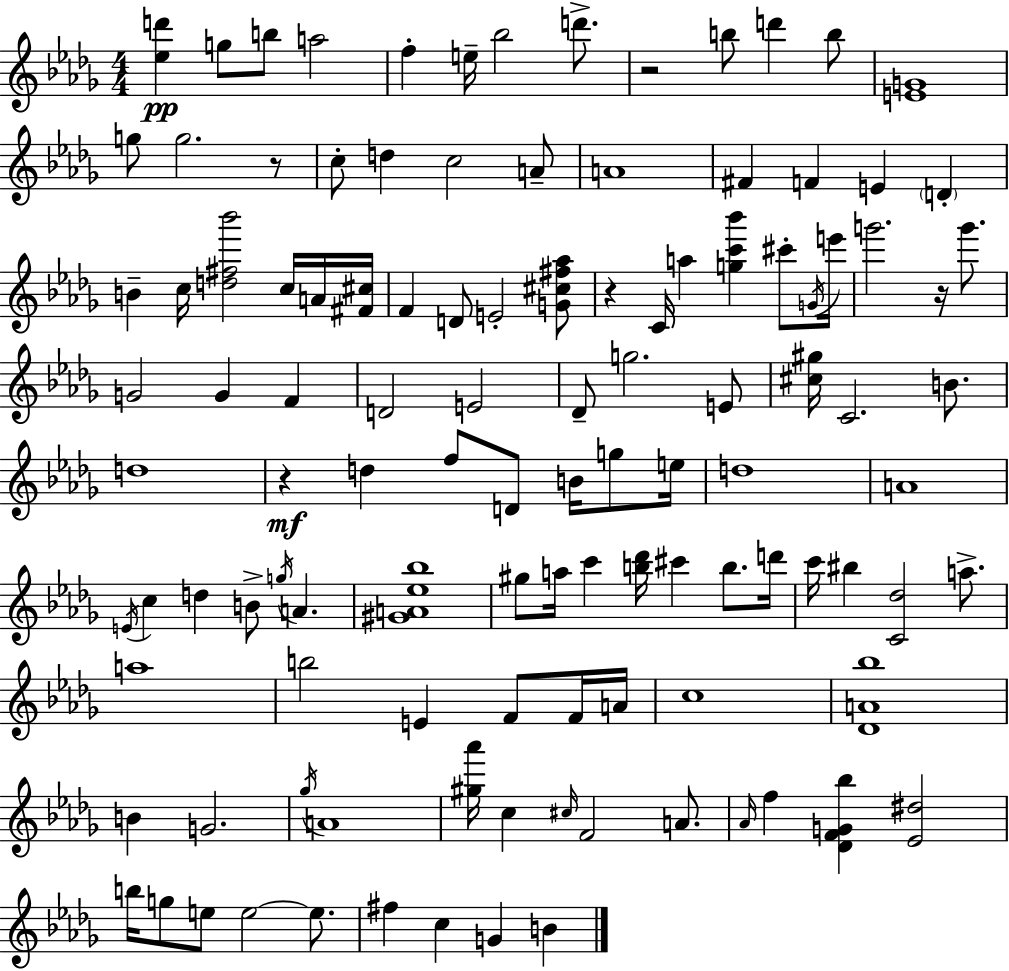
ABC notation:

X:1
T:
M:4/4
L:1/8
K:Bbm
!pp![e=d']2 =g =b =a4 | .f2 !tenuto!=e/2 b4 !accent!=d'3/2 | z4 =b =d'2 =b | [=E=G]8 |
=g =g6 z | .c =d2 c4 !tenuto!=A | =A8 | ^F2 =F2 =E2 .=D2 |
!tenuto!=B2 c/2 [=d^f_b']4 c/2 =A/2 [^F^c]/2 | F2 =D .=E4 [=G^c^fa] | z2 C/2 =a2 [=gc'b']2 .^c' {/=G/2} =e'/2 | =g'6 z/2 =g'3/2 |
=G4 =G2 F2 | =D4 =E4 | !tenuto!D =g6 =E | [^c^g]/2 =C6 =B3/2 |
=d8 | !mf!z2 =d2 f =D =B/2 =g =e/2 | =d8 | =A8 |
{/=E/2} c2 =d2 !accent!=B {/=g/2} =A3 | [^G=Aeb]8 | ^g =a/2 c'2 [=bd']/2 ^c'2 =b3/2 =d'/2 | c'/2 ^b2 [Cd]4 !accent!=a3/2 |
=a8 | =b4 =E2 F F/2 =A/2 | c8 | [D=Ab]8 |
=B2 =G6 | {/g/2} =A8 | [^ga']/2 c2 {^c/2} F4 =A3/2 | {A/2} f2 [DF=Gb]2 [E^d]4 |
=b/2 =g =e =e4- =e3/2 | ^f2 c2 =G2 =B2 |]